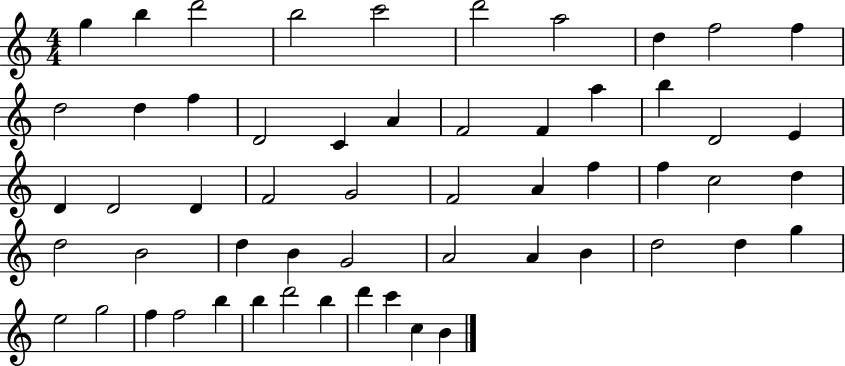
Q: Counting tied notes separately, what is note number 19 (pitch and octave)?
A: A5